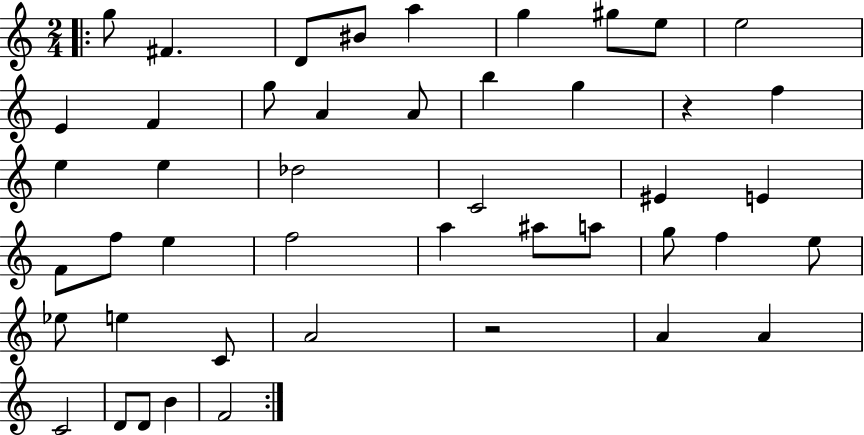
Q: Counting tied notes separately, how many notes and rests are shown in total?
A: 46